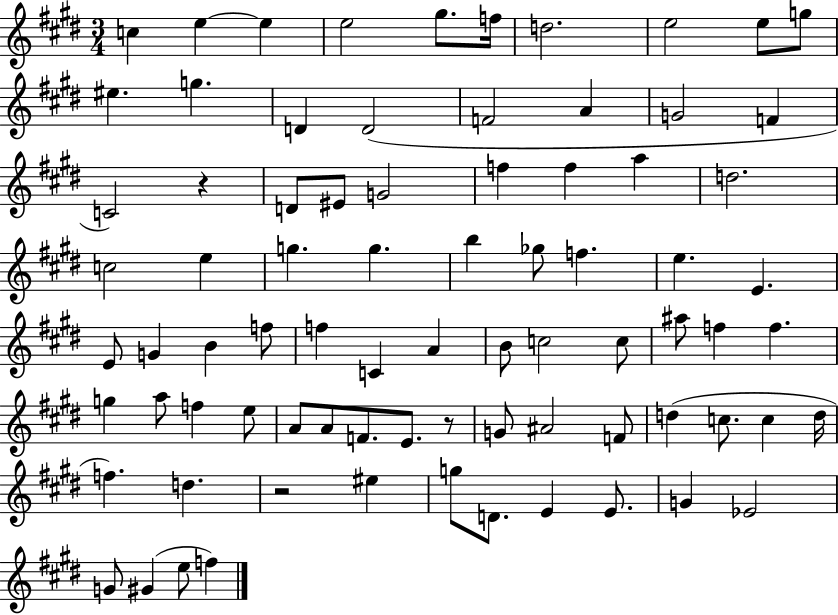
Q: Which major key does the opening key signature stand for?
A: E major